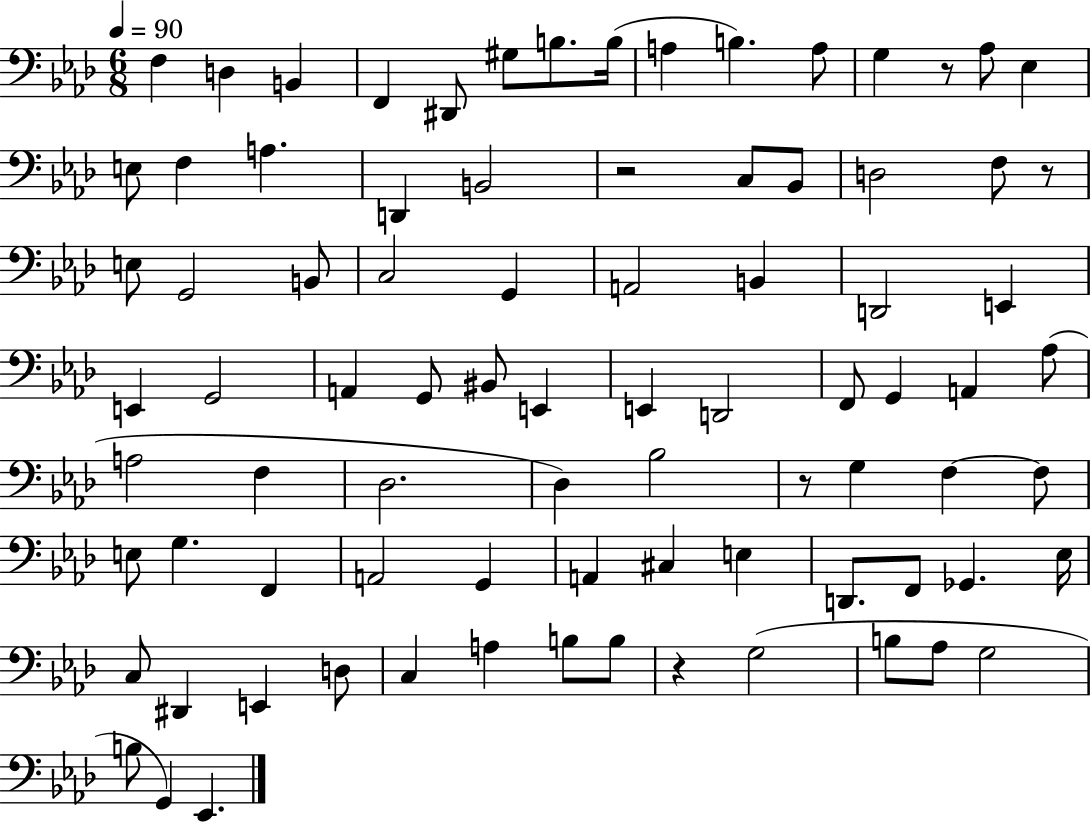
X:1
T:
M:6/8
L:1/8
Q:1/4=90
K:Ab clef=bass
F,2 =D,2 =B,,2 | F,,2 ^D,, ^G, =B,3/2 (=B,/2 | =A,2 =B,3) =A, | G,2 z A, E,2 |
=E, F,2 =A,3 | =D,,2 =B,,4 | z4 C, B,, | =D,4 F, z |
=E, G,,4 =B,, | C,4 G,,2 | =A,,4 =B,,2 | =D,,4 =E,,2 |
=E,,2 G,,4 | =A,,2 G,, ^B,, =E,,2 | =E,,2 =D,,4 | F,, G,,2 =A,,2 (_A, |
=A,4 F,2 | D,6 | D,2) B,4 | z G,2 F,2- F, |
=E, G,3 F,,2 | =A,,4 G,,2 | =A,,2 ^C,2 =E,2 | =D,,3/2 F,, _G,,3 E,/2 |
C, ^D,,2 =E,,2 =D, | C,2 =A,2 =B, =B, | z2 (G,4 | =B, A, G,4 |
=B, G,,2) E,,3 |]